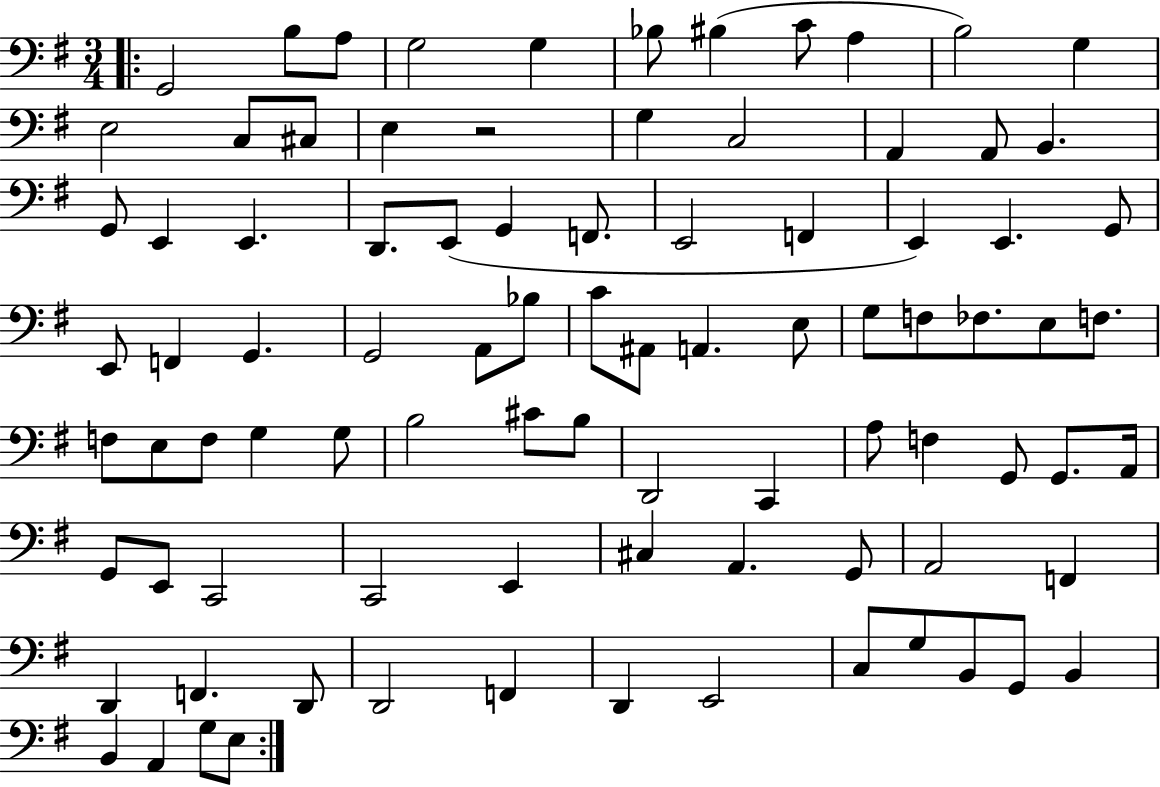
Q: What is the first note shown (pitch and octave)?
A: G2